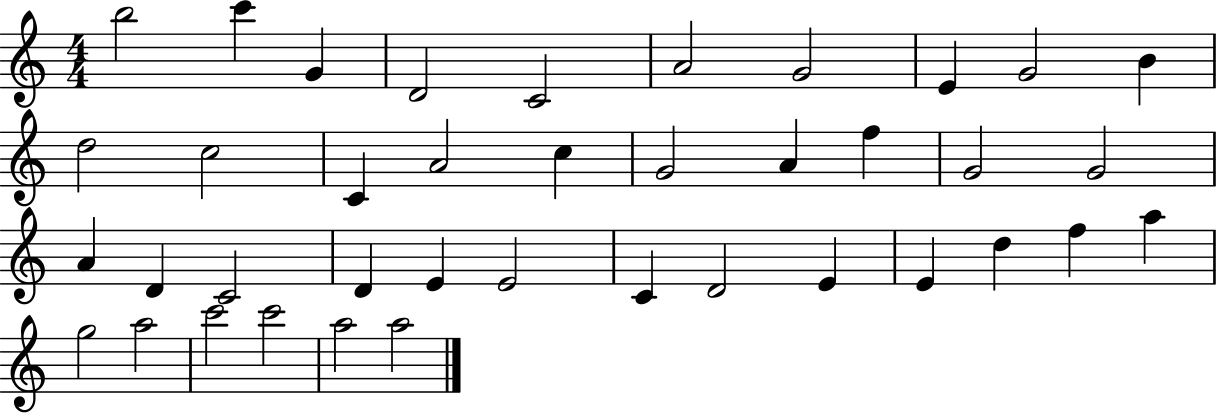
X:1
T:
M:4/4
L:1/8
K:C
b4 c'2 G2 | D4 C4 | A4 G4 | E2 G4 B2 |
d4 c4 | C2 A4 c2 | G4 A2 f2 | G4 G4 |
A2 D2 C4 | D2 E2 E4 | C2 D4 E2 | E2 d2 f2 a2 |
g4 a4 | c'4 c'4 | a4 a4 |]